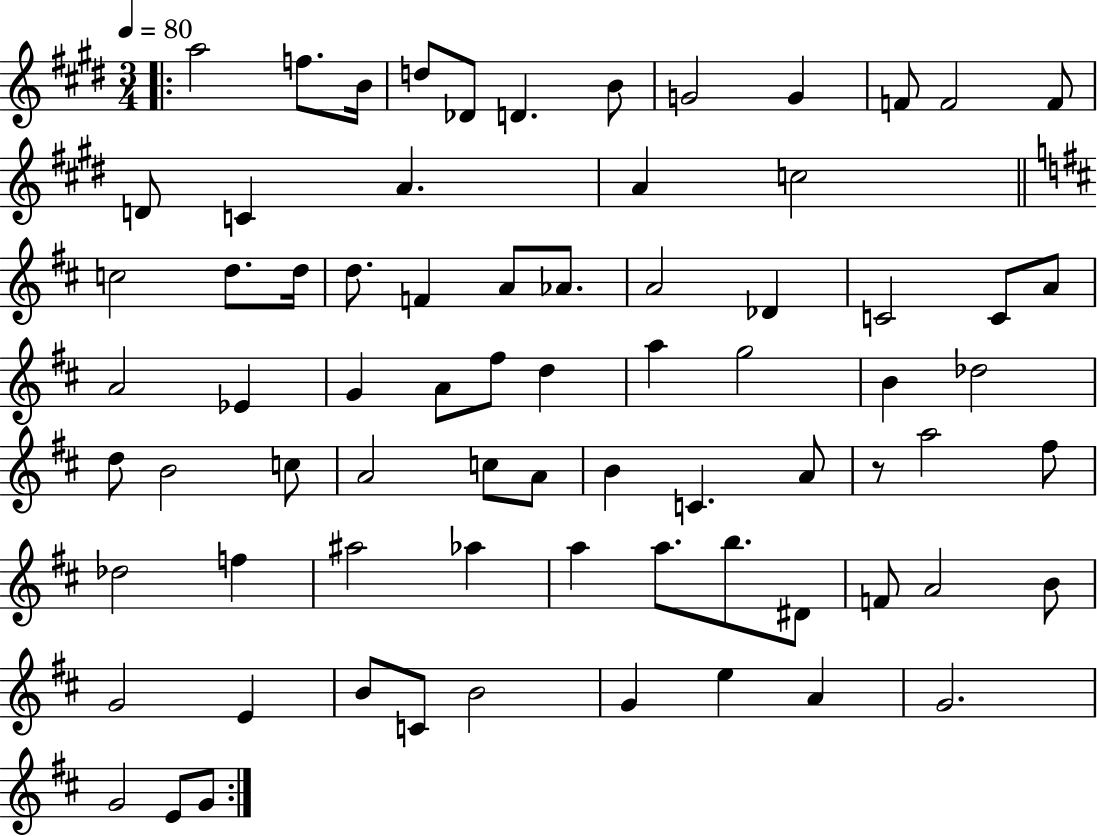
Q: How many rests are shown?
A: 1